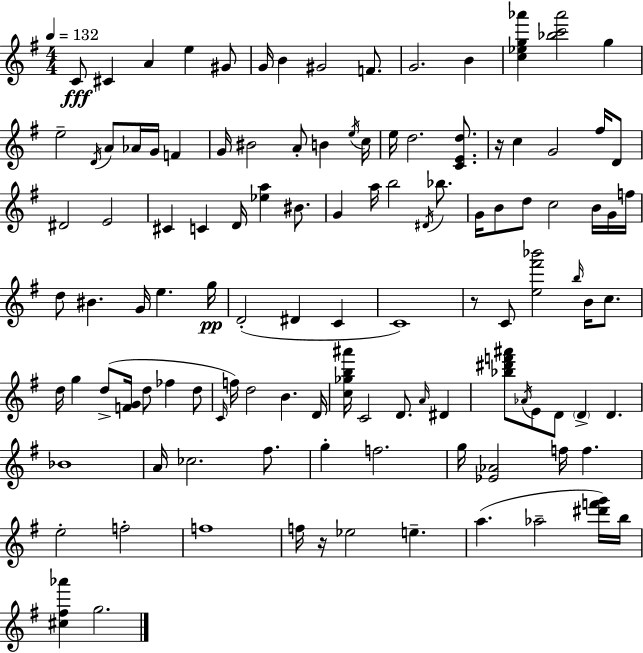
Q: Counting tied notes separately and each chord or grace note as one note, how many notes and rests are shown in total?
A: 114